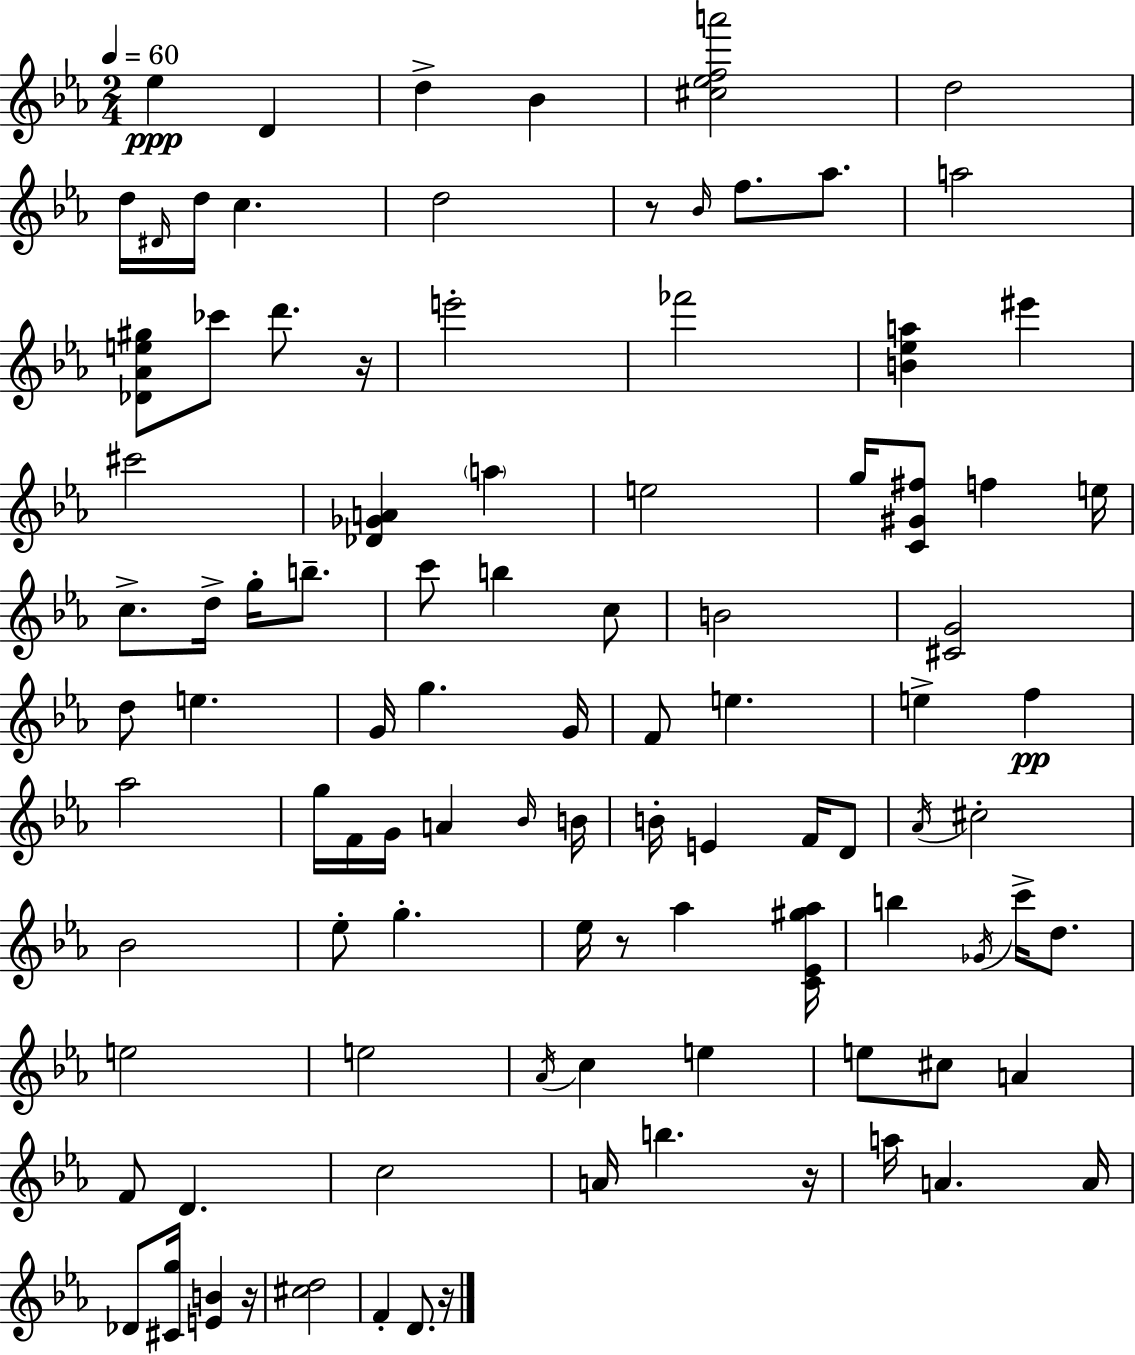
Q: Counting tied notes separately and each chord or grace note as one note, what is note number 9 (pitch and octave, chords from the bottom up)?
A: D5